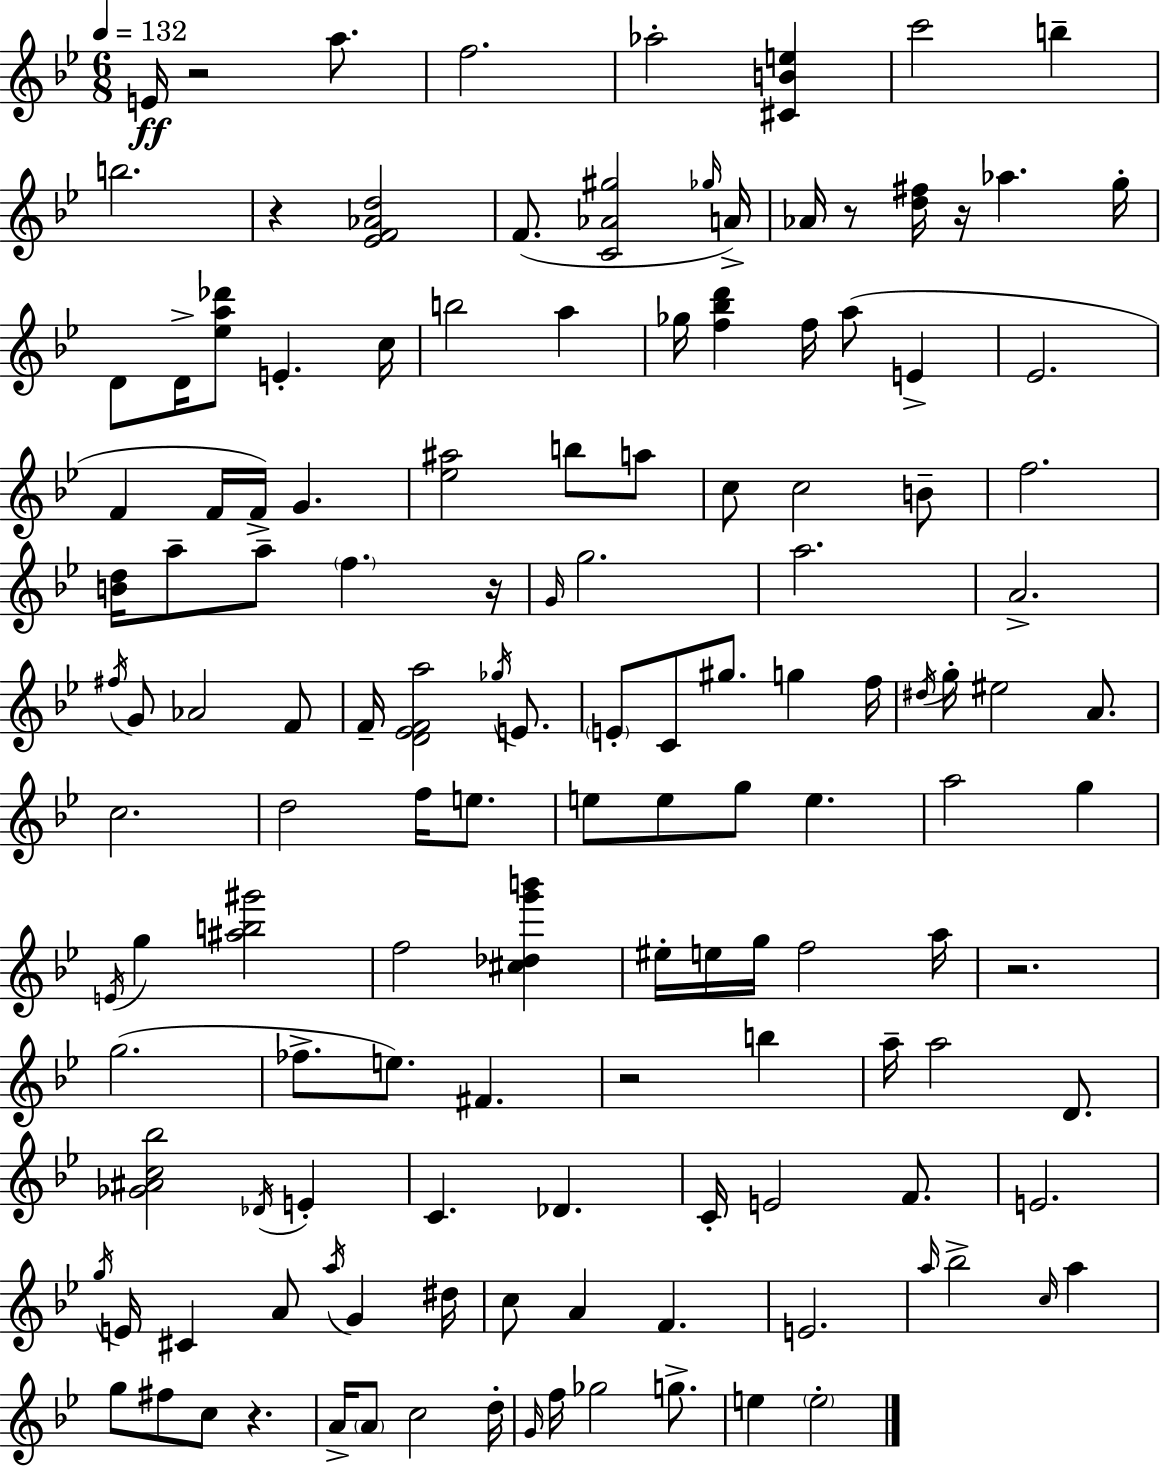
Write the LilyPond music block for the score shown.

{
  \clef treble
  \numericTimeSignature
  \time 6/8
  \key g \minor
  \tempo 4 = 132
  e'16\ff r2 a''8. | f''2. | aes''2-. <cis' b' e''>4 | c'''2 b''4-- | \break b''2. | r4 <ees' f' aes' d''>2 | f'8.( <c' aes' gis''>2 \grace { ges''16 } a'16->) | aes'16 r8 <d'' fis''>16 r16 aes''4. g''16-. | \break d'8 d'16-> <ees'' a'' des'''>8 e'4.-. c''16 | b''2 a''4 | ges''16 <f'' bes'' d'''>4 f''16 a''8( e'4-> | ees'2. | \break f'4 f'16 f'16->) g'4. | <ees'' ais''>2 b''8 a''8 | c''8 c''2 b'8-- | f''2. | \break <b' d''>16 a''8-- a''8-- \parenthesize f''4. r16 | \grace { g'16 } g''2. | a''2. | a'2.-> | \break \acciaccatura { fis''16 } g'8 aes'2 f'8 | f'16-- <d' ees' f' a''>2 \acciaccatura { ges''16 } e'8. | \parenthesize e'8-. c'8 gis''8. g''4 f''16 | \acciaccatura { dis''16 } g''16-. eis''2 a'8. | \break c''2. | d''2 f''16 e''8. | e''8 e''8 g''8 e''4. | a''2 g''4 | \break \acciaccatura { e'16 } g''4 <ais'' b'' gis'''>2 | f''2 <cis'' des'' g''' b'''>4 | eis''16-. e''16 g''16 f''2 a''16 | r2. | \break g''2.( | fes''8.-> e''8.) fis'4. | r2 b''4 | a''16-- a''2 d'8. | \break <ges' ais' c'' bes''>2 \acciaccatura { des'16 } e'4-. | c'4. des'4. | c'16-. e'2 f'8. | e'2. | \break \acciaccatura { g''16 } e'16 cis'4 a'8 \acciaccatura { a''16 } g'4 dis''16 | c''8 a'4 f'4. | e'2. | \grace { a''16 } bes''2-> \grace { c''16 } a''4 | \break g''8 fis''8 c''8 r4. | a'16-> \parenthesize a'8 c''2 d''16-. | \grace { g'16 } f''16 ges''2 g''8.-> | e''4 \parenthesize e''2-. | \break \bar "|."
}